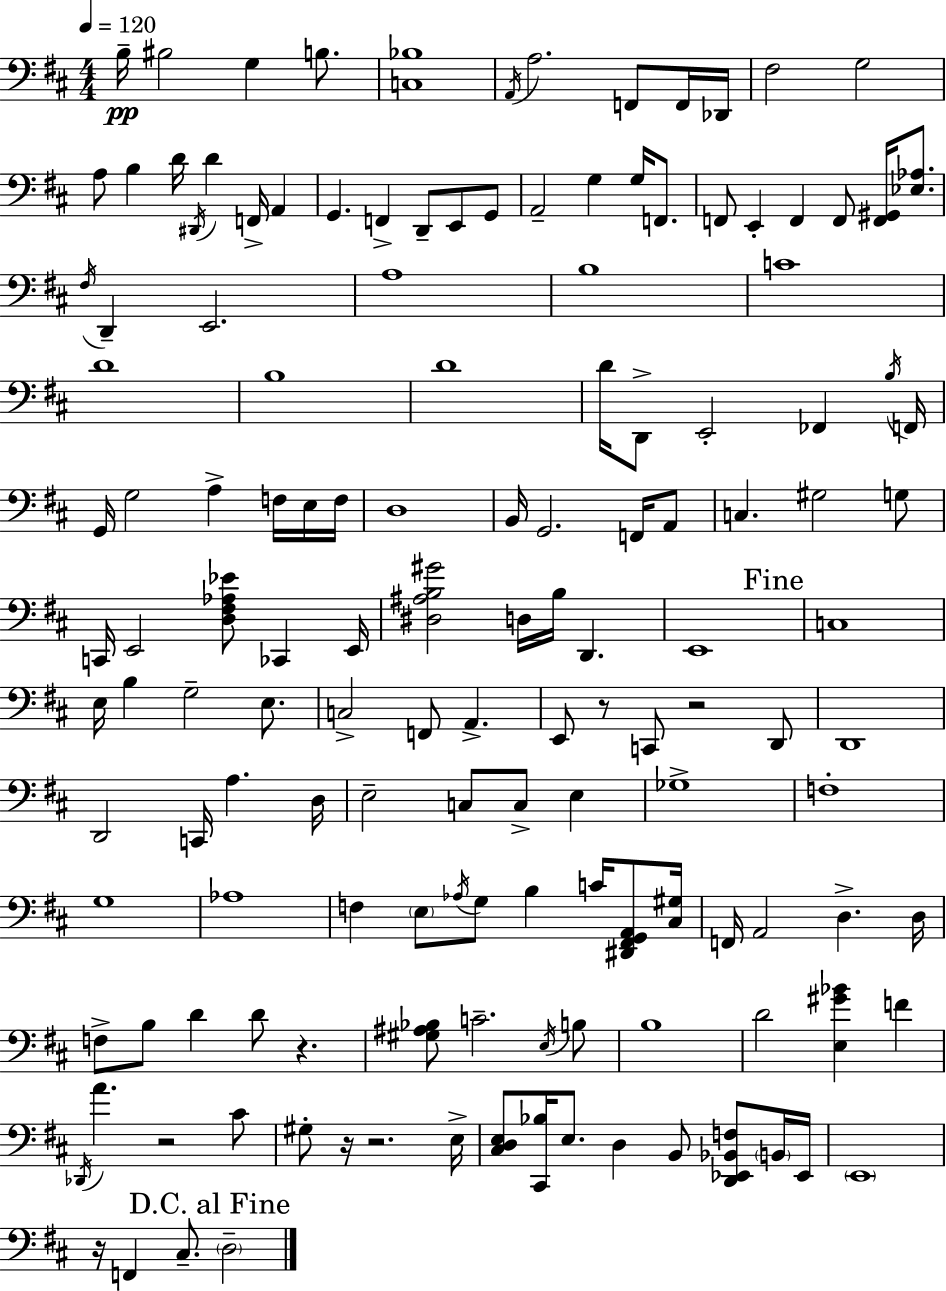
{
  \clef bass
  \numericTimeSignature
  \time 4/4
  \key d \major
  \tempo 4 = 120
  b16--\pp bis2 g4 b8. | <c bes>1 | \acciaccatura { a,16 } a2. f,8 f,16 des,16 | fis2 g2 | \break a8 b4 d'16 \acciaccatura { dis,16 } d'4 f,16-> a,4 | g,4. f,4-> d,8-- e,8 g,8 | a,2-- g4 g16 f,8. | f,8 e,4-. f,4 f,8 <f, gis,>16 <ees aes>8. | \break \acciaccatura { fis16 } d,4-- e,2. | a1 | b1 | c'1 | \break d'1 | b1 | d'1 | d'16 d,8-> e,2-. fes,4 \acciaccatura { b16 } f,16 | \break g,16 g2 a4-> f16 e16 f16 | d1 | b,16 g,2. f,16 a,8 | c4. gis2 g8 | \break c,16 e,2 <d fis aes ees'>8 ces,4 e,16 | <dis ais b gis'>2 d16 b16 d,4. | e,1 | \once \override Score.RehearsalMark.break-visibility = #begin-of-line-invisible \once \override Score.RehearsalMark.self-alignment-X = #RIGHT \mark "Fine" c1 | \break e16 b4 g2-- e8. | c2-> f,8 a,4.-> | e,8 r8 c,8 r2 d,8 | d,1 | \break d,2 c,16 a4. d16 | e2-- c8 c8-> e4 | ges1-> | f1-. | \break g1 | aes1 | f4 \parenthesize e8 \acciaccatura { aes16 } g8 b4 c'16 <dis, fis, g, a,>8 <cis gis>16 | f,16 a,2 d4.-> d16 | \break f8-> b8 d'4 d'8 r4. | <gis ais bes>8 c'2.-- \acciaccatura { e16 } b8 | b1 | d'2 <e gis' bes'>4 f'4 | \break \acciaccatura { des,16 } a'4. r2 cis'8 | gis8-. r16 r2. e16-> | <cis d e>8 <cis, bes>16 e8. d4 b,8 <d, ees, bes, f>8 \parenthesize b,16 ees,16 | \parenthesize e,1 | \break r16 f,4 cis8.-- \parenthesize d2-- | \once \override Score.RehearsalMark.break-visibility = #begin-of-line-invisible \once \override Score.RehearsalMark.self-alignment-X = #RIGHT \mark "D.C. al Fine" \bar "|."
}